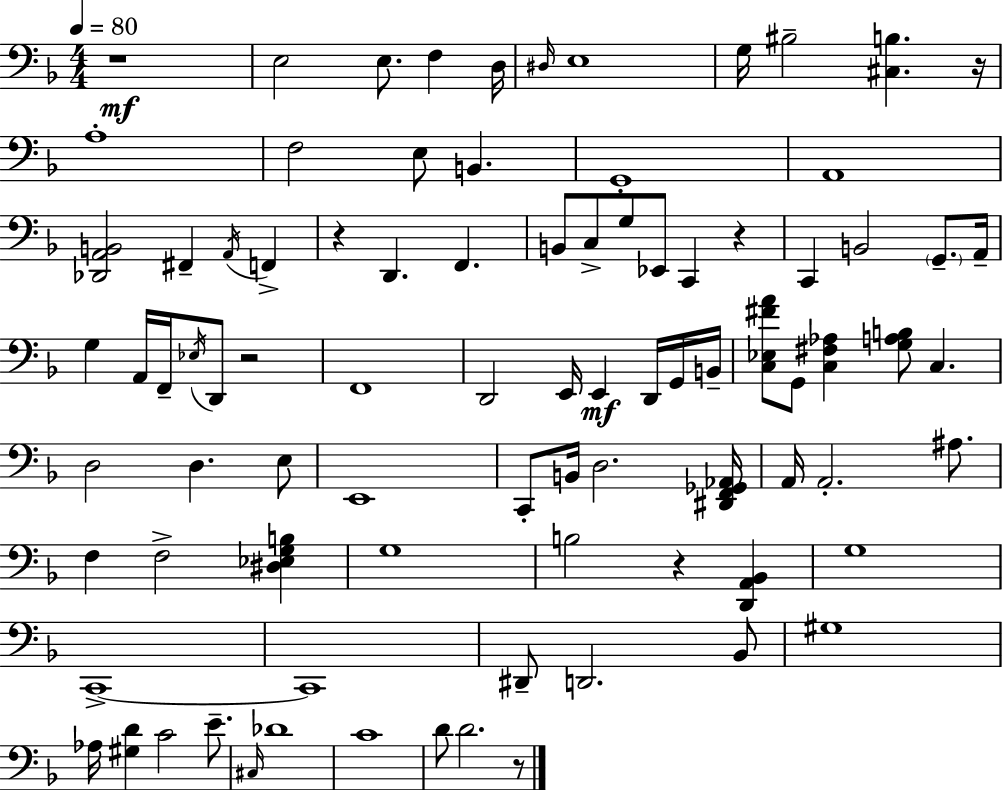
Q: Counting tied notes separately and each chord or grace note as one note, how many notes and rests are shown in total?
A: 87